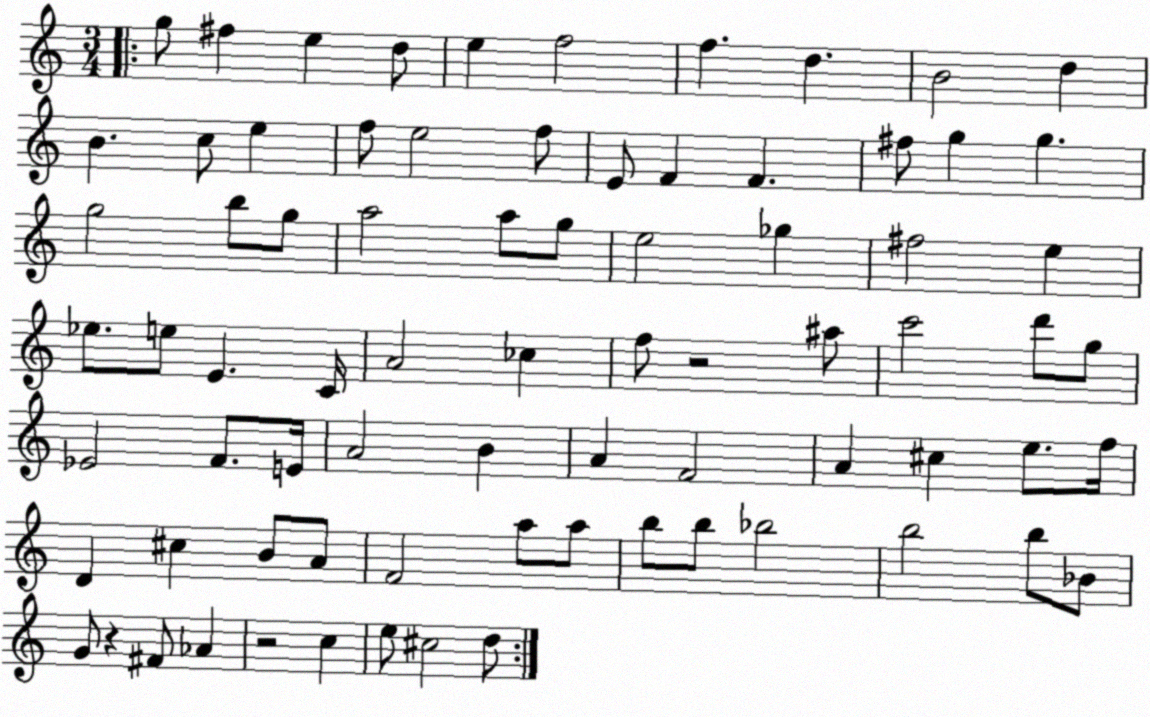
X:1
T:
M:3/4
L:1/8
K:C
|: g ^f2 e2 d | e2 f4 | f3 d3 | B4 d2 |
B3 c e2 | f e4 f | E F2 F3 | ^f g2 g3 |
g4 b g | a4 a g | e4 _g2 | ^f4 e2 |
_e3/2 =e =E3 C/2 | A4 _c2 | f z4 ^a | c'4 d' g |
_E4 F3/2 =E/2 | A4 B2 | A2 F4 | A2 ^c2 e3/2 f/2 |
D2 ^c2 B A | F4 a a | b b _b4 | b4 b _B |
G z2 ^F _A2 | z4 c2 | e ^c4 d :|